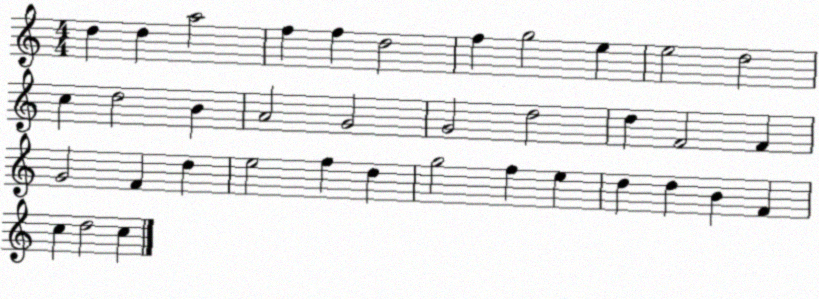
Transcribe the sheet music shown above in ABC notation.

X:1
T:
M:4/4
L:1/8
K:C
d2 d2 a4 | f2 f2 d4 | f2 g4 e2 | e4 d4 |
c2 d4 B2 | A4 G4 | G4 d4 | d2 F4 F2 |
G4 F2 d2 | e4 f2 d2 | g4 f2 e2 | d2 d2 B2 F2 |
c2 d4 c2 |]